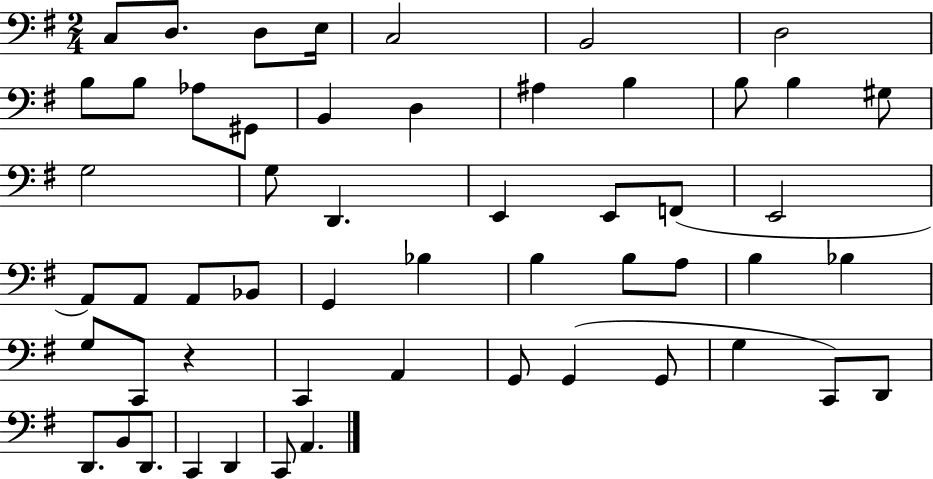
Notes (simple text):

C3/e D3/e. D3/e E3/s C3/h B2/h D3/h B3/e B3/e Ab3/e G#2/e B2/q D3/q A#3/q B3/q B3/e B3/q G#3/e G3/h G3/e D2/q. E2/q E2/e F2/e E2/h A2/e A2/e A2/e Bb2/e G2/q Bb3/q B3/q B3/e A3/e B3/q Bb3/q G3/e C2/e R/q C2/q A2/q G2/e G2/q G2/e G3/q C2/e D2/e D2/e. B2/e D2/e. C2/q D2/q C2/e A2/q.